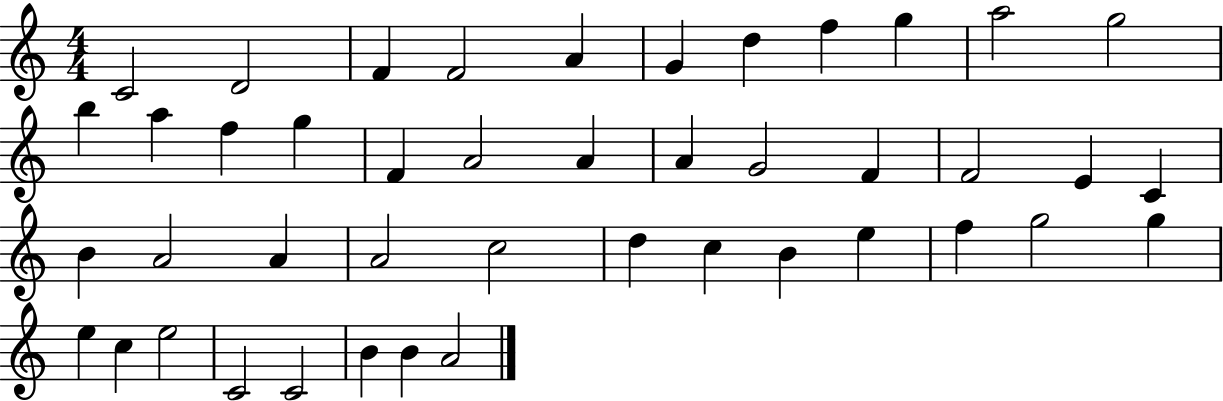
C4/h D4/h F4/q F4/h A4/q G4/q D5/q F5/q G5/q A5/h G5/h B5/q A5/q F5/q G5/q F4/q A4/h A4/q A4/q G4/h F4/q F4/h E4/q C4/q B4/q A4/h A4/q A4/h C5/h D5/q C5/q B4/q E5/q F5/q G5/h G5/q E5/q C5/q E5/h C4/h C4/h B4/q B4/q A4/h